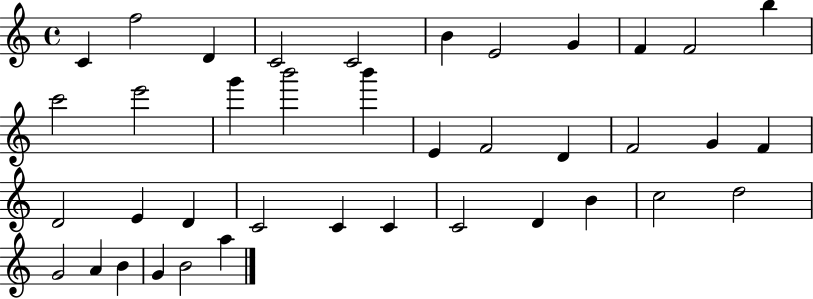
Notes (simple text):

C4/q F5/h D4/q C4/h C4/h B4/q E4/h G4/q F4/q F4/h B5/q C6/h E6/h G6/q B6/h B6/q E4/q F4/h D4/q F4/h G4/q F4/q D4/h E4/q D4/q C4/h C4/q C4/q C4/h D4/q B4/q C5/h D5/h G4/h A4/q B4/q G4/q B4/h A5/q